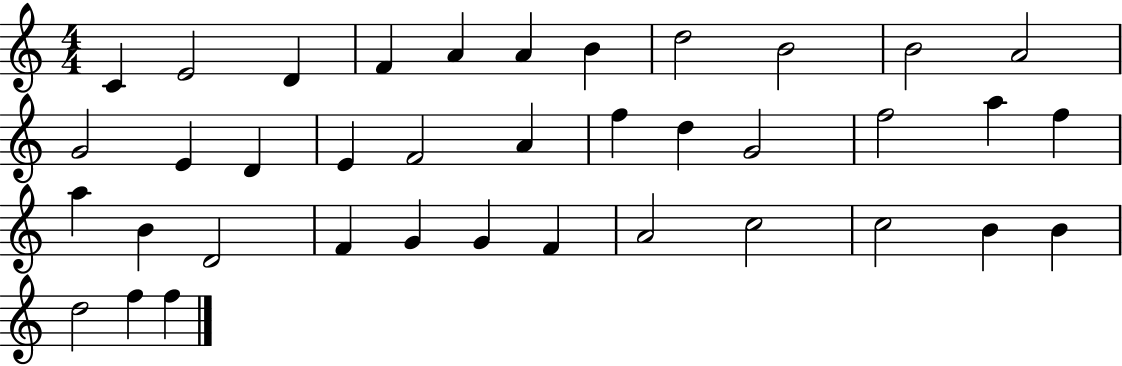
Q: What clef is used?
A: treble